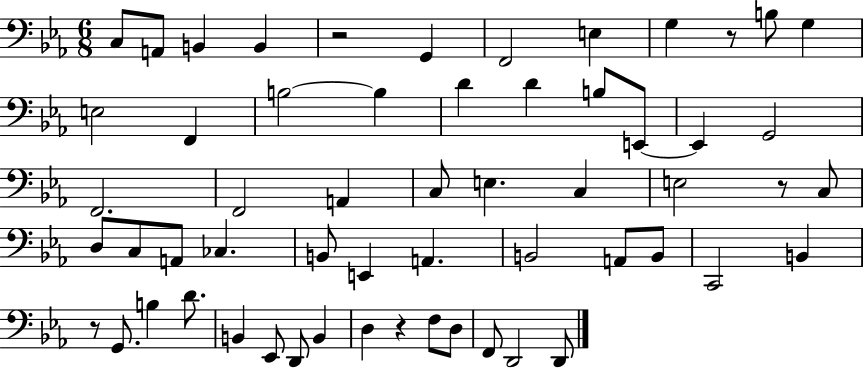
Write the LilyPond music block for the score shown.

{
  \clef bass
  \numericTimeSignature
  \time 6/8
  \key ees \major
  c8 a,8 b,4 b,4 | r2 g,4 | f,2 e4 | g4 r8 b8 g4 | \break e2 f,4 | b2~ b4 | d'4 d'4 b8 e,8~ | e,4 g,2 | \break f,2. | f,2 a,4 | c8 e4. c4 | e2 r8 c8 | \break d8 c8 a,8 ces4. | b,8 e,4 a,4. | b,2 a,8 b,8 | c,2 b,4 | \break r8 g,8. b4 d'8. | b,4 ees,8 d,8 b,4 | d4 r4 f8 d8 | f,8 d,2 d,8 | \break \bar "|."
}